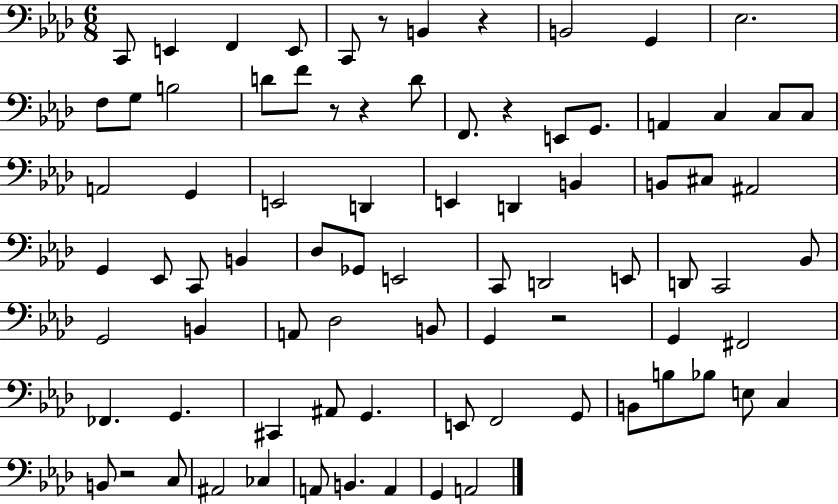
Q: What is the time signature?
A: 6/8